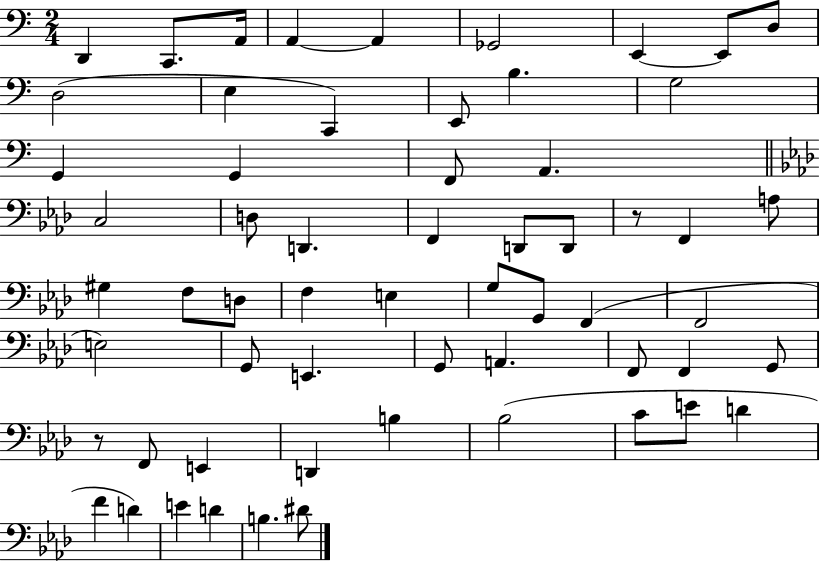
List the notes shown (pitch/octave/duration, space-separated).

D2/q C2/e. A2/s A2/q A2/q Gb2/h E2/q E2/e D3/e D3/h E3/q C2/q E2/e B3/q. G3/h G2/q G2/q F2/e A2/q. C3/h D3/e D2/q. F2/q D2/e D2/e R/e F2/q A3/e G#3/q F3/e D3/e F3/q E3/q G3/e G2/e F2/q F2/h E3/h G2/e E2/q. G2/e A2/q. F2/e F2/q G2/e R/e F2/e E2/q D2/q B3/q Bb3/h C4/e E4/e D4/q F4/q D4/q E4/q D4/q B3/q. D#4/e